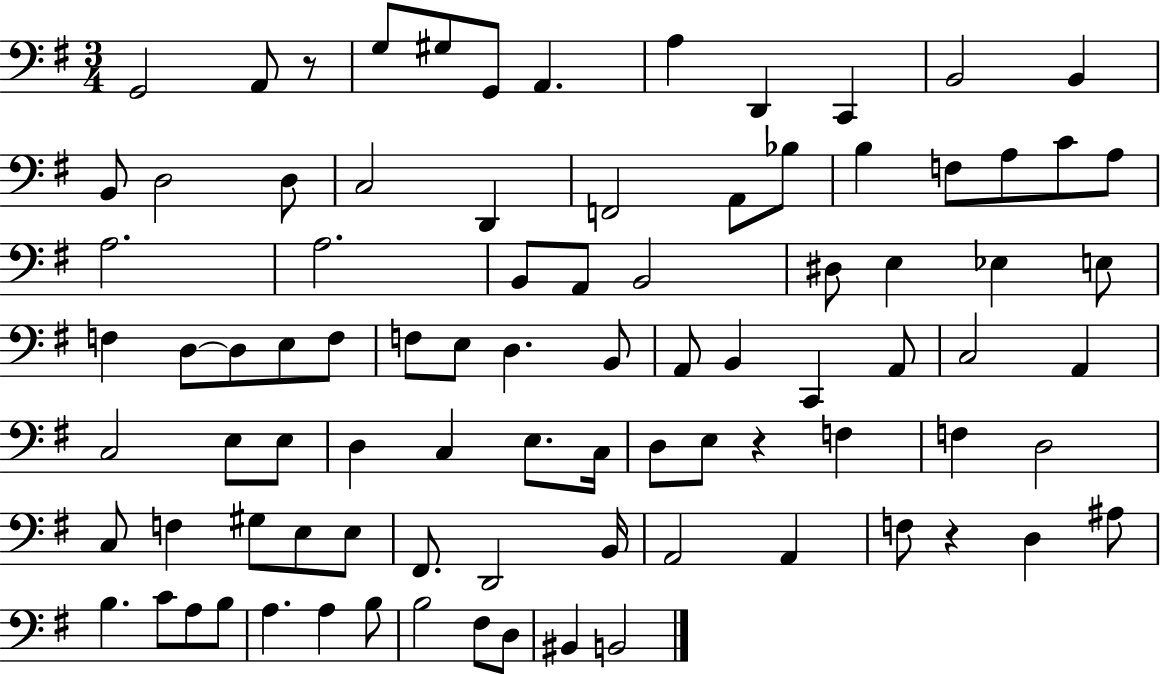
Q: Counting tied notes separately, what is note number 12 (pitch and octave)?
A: B2